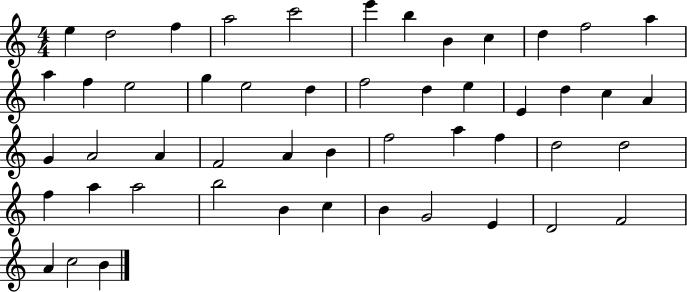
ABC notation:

X:1
T:
M:4/4
L:1/8
K:C
e2 d4 f2 | a4 c'4 | e'2 b2 B2 c2 | d2 f4 a2 |
a2 f2 e4 | g2 e4 d2 | f4 d2 e2 | E2 d2 c2 A2 |
G2 A4 A2 | F4 A2 B2 | f4 a2 f2 | d4 d4 |
f2 a2 a4 | b4 B2 c2 | B2 G4 E2 | D4 F4 |
A2 c4 B2 |]